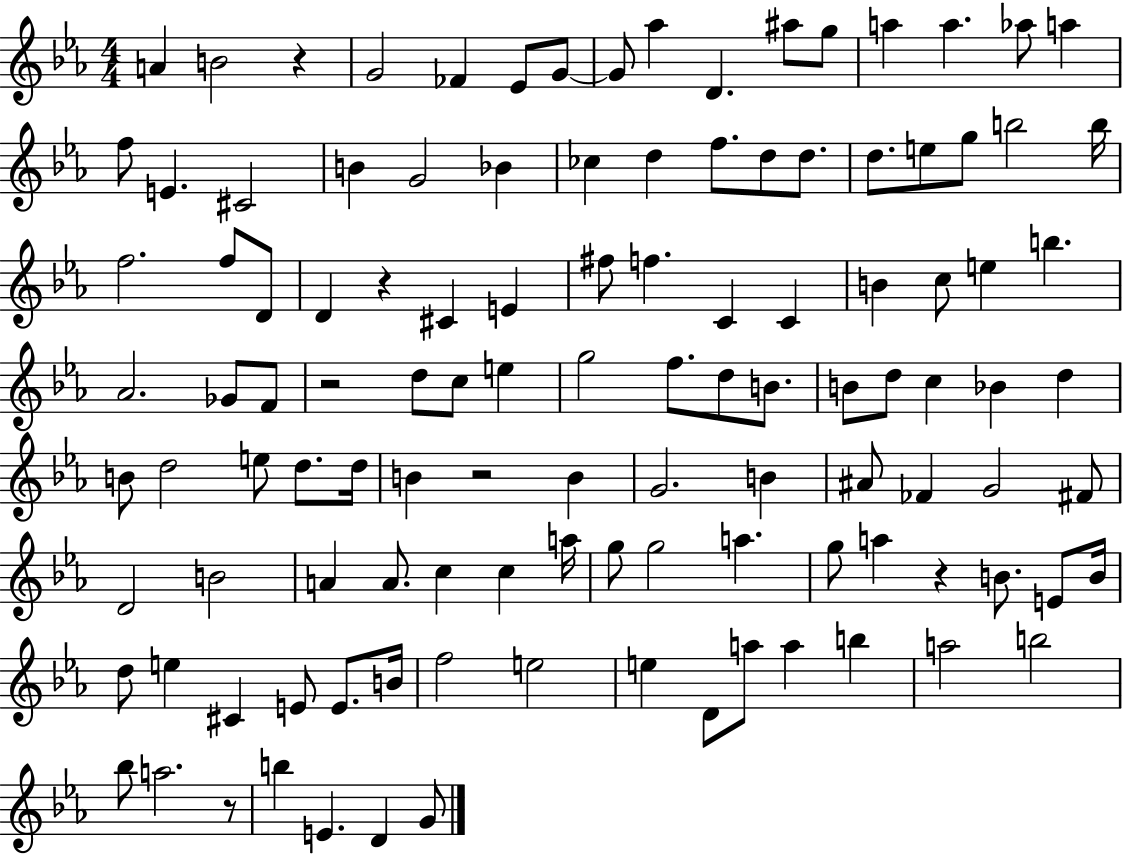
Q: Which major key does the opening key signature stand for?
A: Eb major